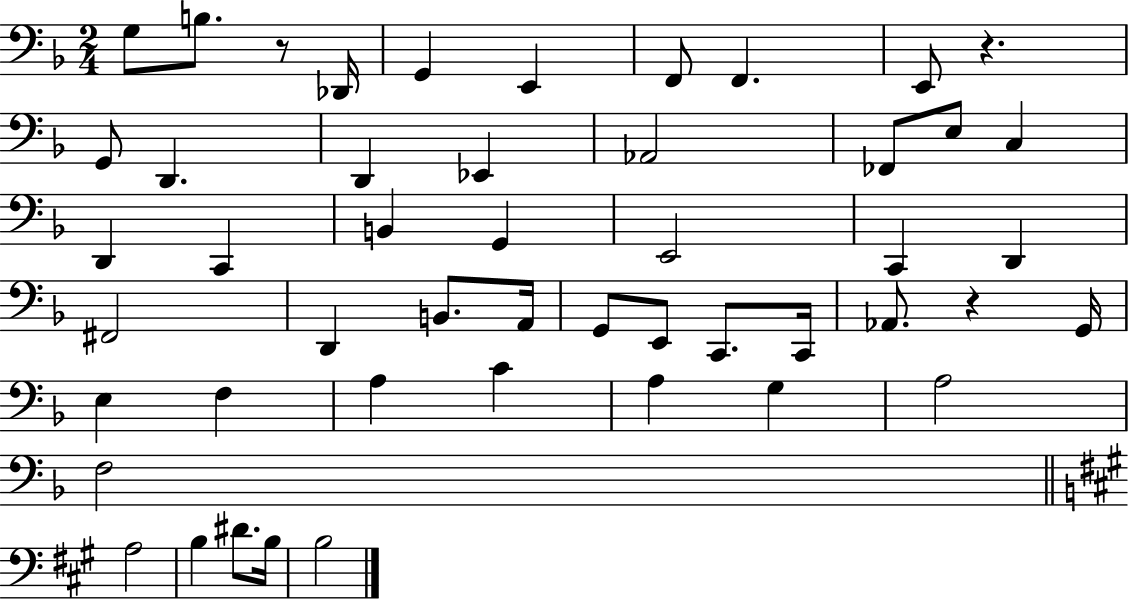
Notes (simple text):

G3/e B3/e. R/e Db2/s G2/q E2/q F2/e F2/q. E2/e R/q. G2/e D2/q. D2/q Eb2/q Ab2/h Fb2/e E3/e C3/q D2/q C2/q B2/q G2/q E2/h C2/q D2/q F#2/h D2/q B2/e. A2/s G2/e E2/e C2/e. C2/s Ab2/e. R/q G2/s E3/q F3/q A3/q C4/q A3/q G3/q A3/h F3/h A3/h B3/q D#4/e. B3/s B3/h